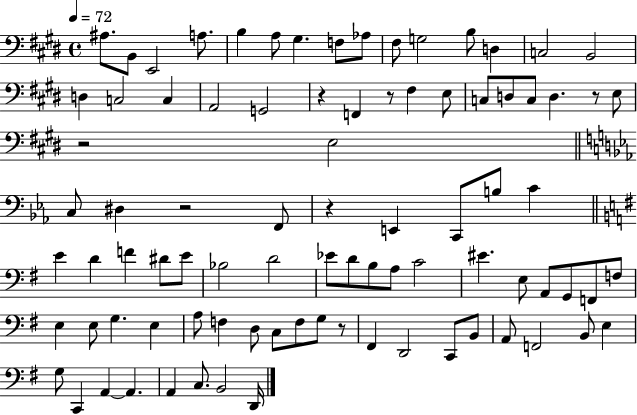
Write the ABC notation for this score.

X:1
T:
M:C
L:1/8
Q:1/4=72
K:E clef=bass
^A,3/2 B,, E,,4 =A,3/2 | B,2 A, G,3 =F, _A, | F, =G,4 B, =D,2 | =C,4 B,,4 |
=D,2 =C,4 =C,2 | A,,4 =G,,4 | z2 =F,,2 z ^F,2 E, | =C, =D, =C, =D,3 z E, |
z4 E,4 ||
K:Eb clef=bass
C, ^D,2 z4 F,, | z2 =E,,2 C,, =B, C2 ||
K:G clef=bass
E2 D2 =F2 ^D E | _B,4 D4 | _E D B, A, C4 | ^E3 =E, A,, G,, =F,, =F, |
E,2 E, G,3 E,2 | A, =F,2 D, C, =F, G, z | F,,2 D,,4 C,, B,, | A,, =F,,4 B,, E,2 |
G, C,,2 A,,2- A,,3 | A,,2 C,3/2 B,,4 D,,/2 |]